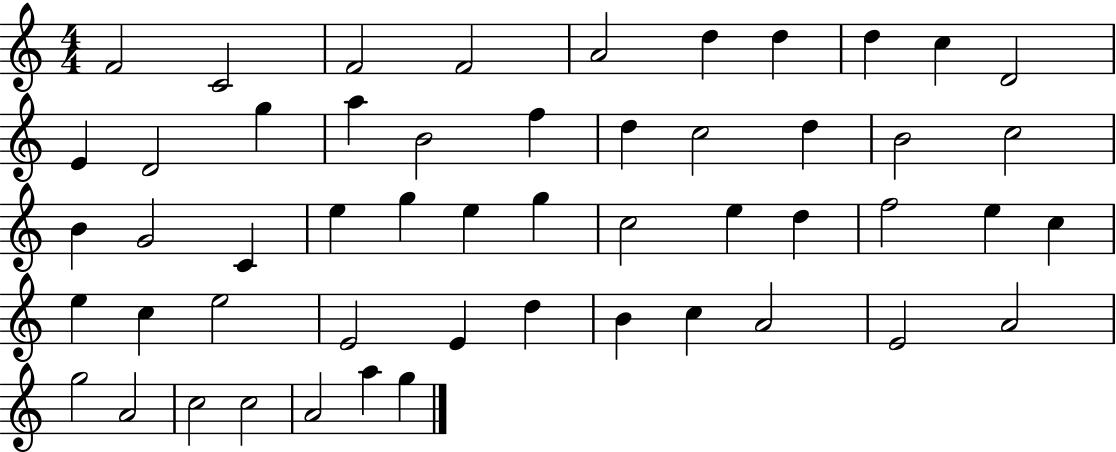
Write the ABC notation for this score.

X:1
T:
M:4/4
L:1/8
K:C
F4 C4 | F4 F4 | A4 d2 d2 | d2 c2 D4 |
E2 D4 g2 | a2 B4 f2 | d2 c4 d2 | B4 c4 |
B2 G4 C2 | e2 g2 e2 g2 | c4 e2 d2 | f4 e2 c2 |
e2 c2 e4 | E4 E2 d2 | B2 c2 A4 | E4 A4 |
g4 A4 | c4 c4 | A4 a2 g2 |]